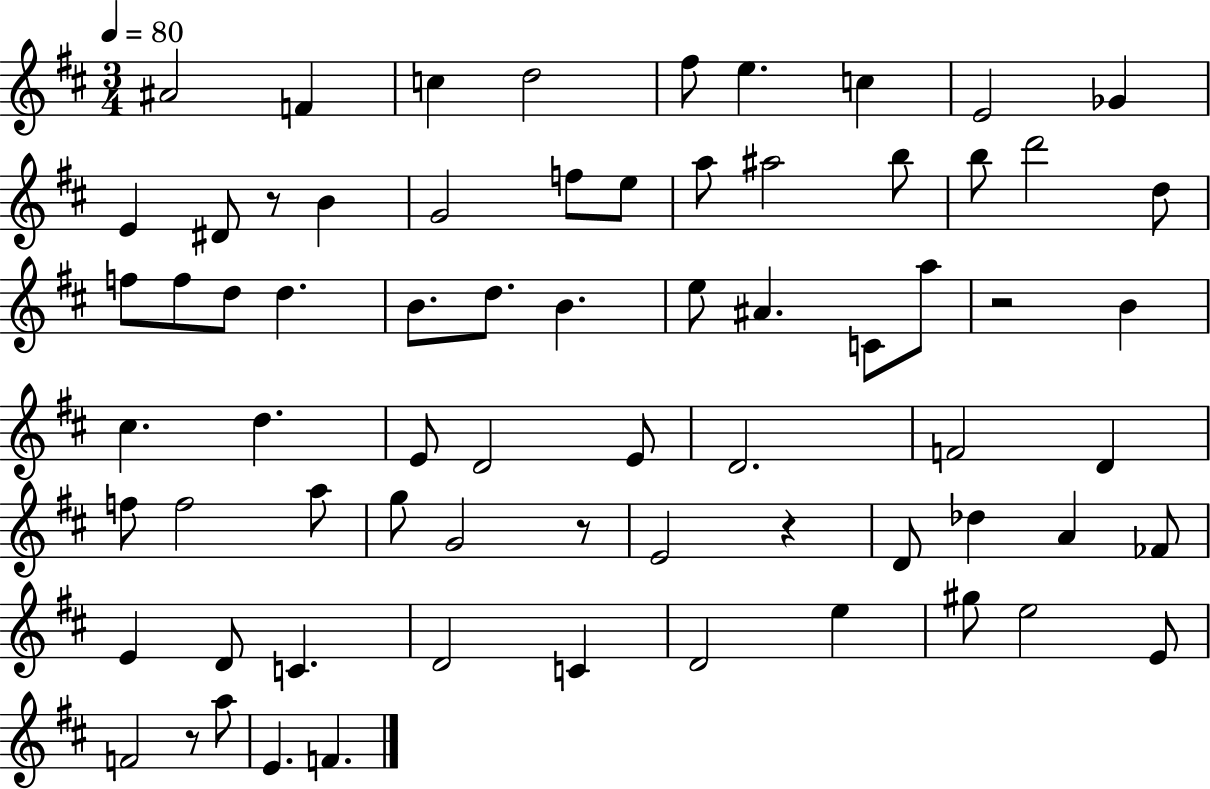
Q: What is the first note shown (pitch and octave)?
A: A#4